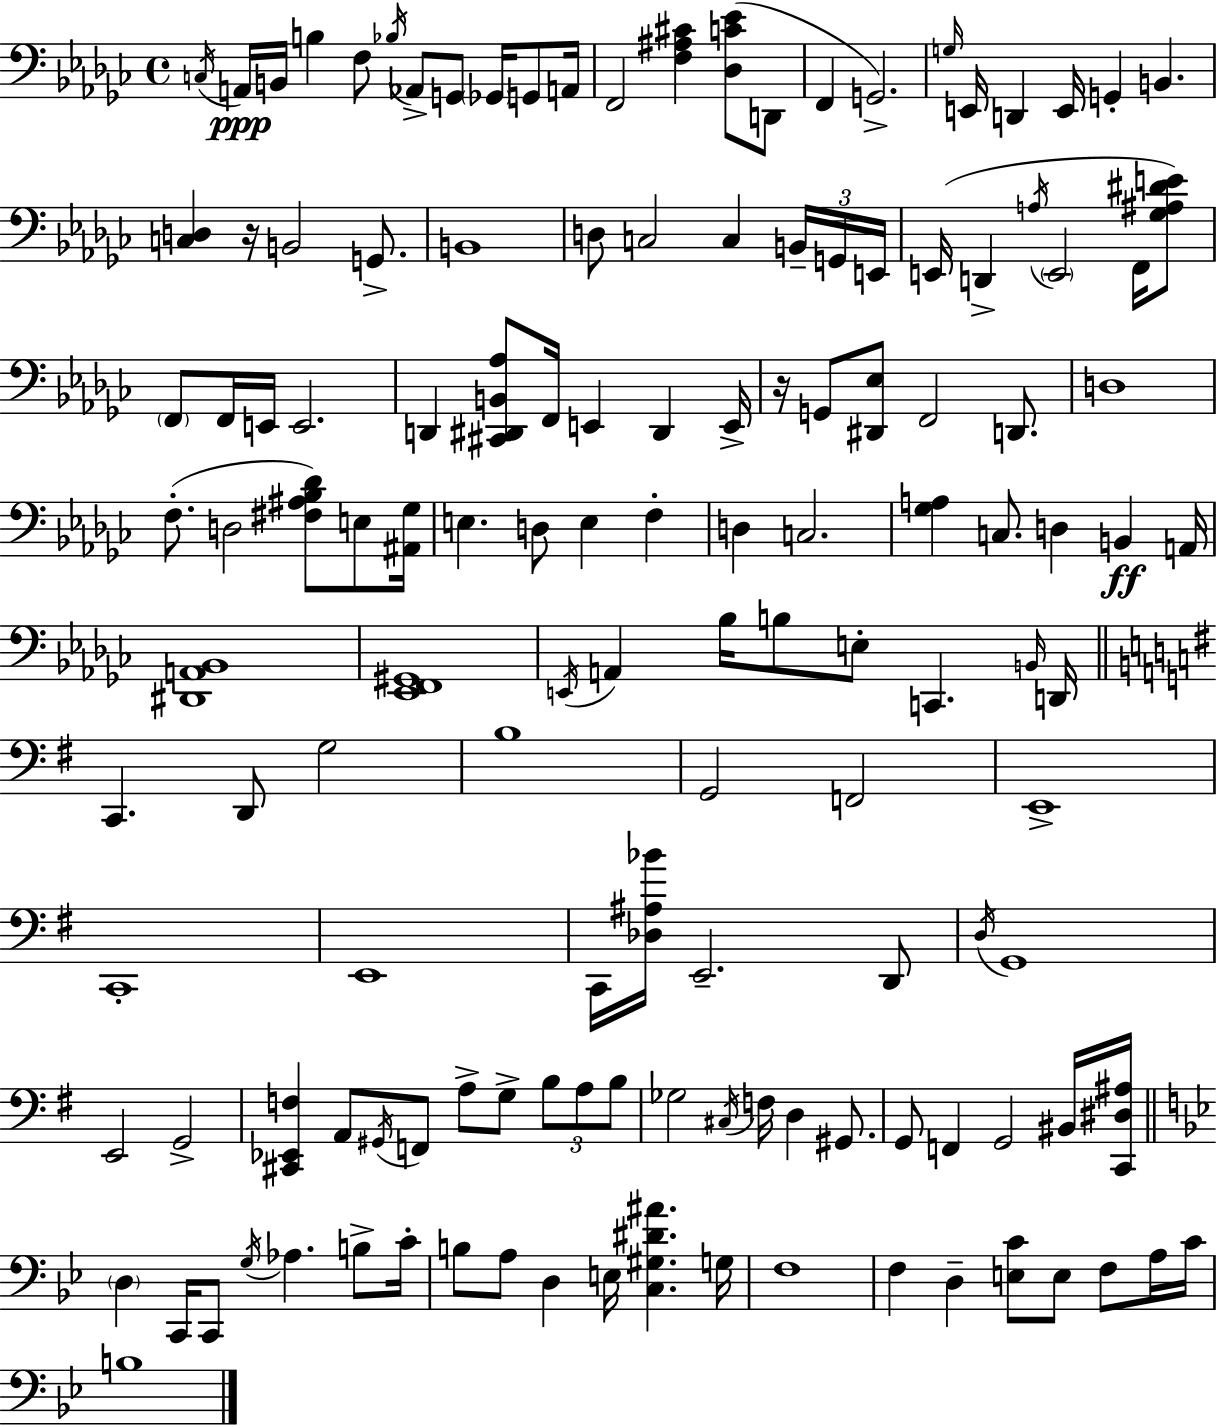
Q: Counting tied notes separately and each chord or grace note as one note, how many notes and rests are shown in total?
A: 140